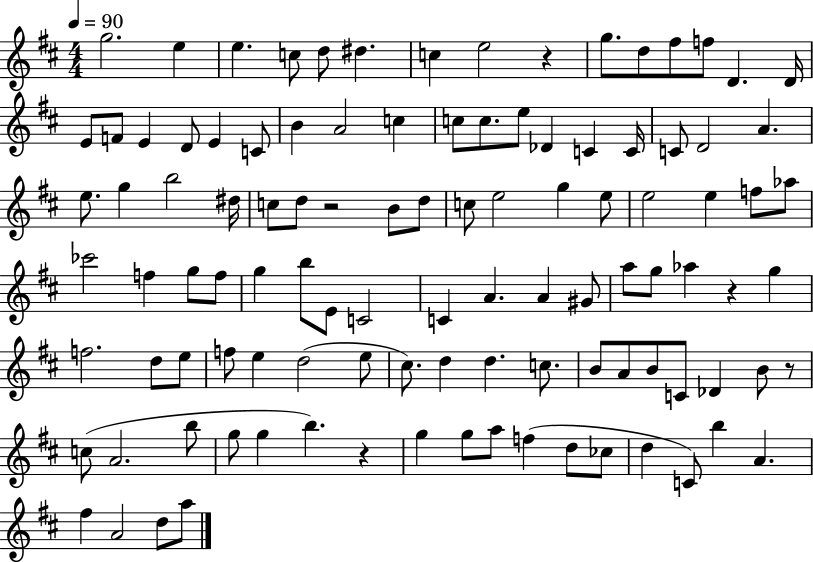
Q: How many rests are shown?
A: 5